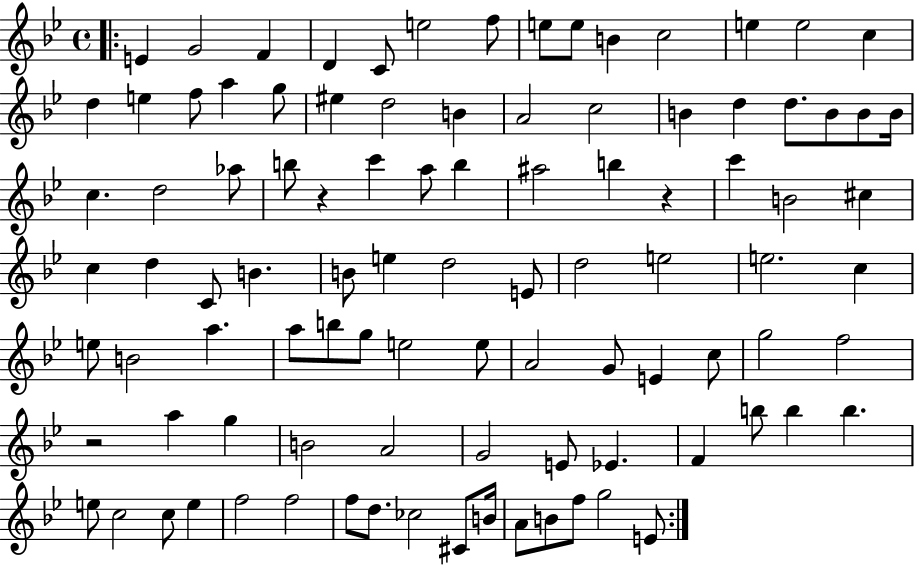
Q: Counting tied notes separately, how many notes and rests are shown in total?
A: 98